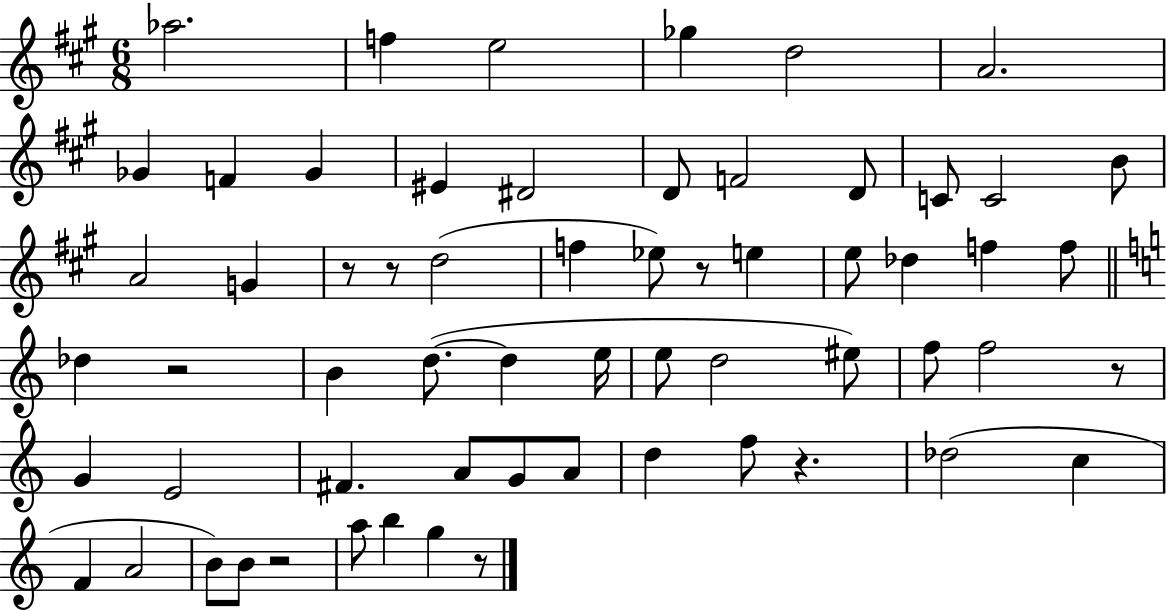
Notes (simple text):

Ab5/h. F5/q E5/h Gb5/q D5/h A4/h. Gb4/q F4/q Gb4/q E#4/q D#4/h D4/e F4/h D4/e C4/e C4/h B4/e A4/h G4/q R/e R/e D5/h F5/q Eb5/e R/e E5/q E5/e Db5/q F5/q F5/e Db5/q R/h B4/q D5/e. D5/q E5/s E5/e D5/h E#5/e F5/e F5/h R/e G4/q E4/h F#4/q. A4/e G4/e A4/e D5/q F5/e R/q. Db5/h C5/q F4/q A4/h B4/e B4/e R/h A5/e B5/q G5/q R/e